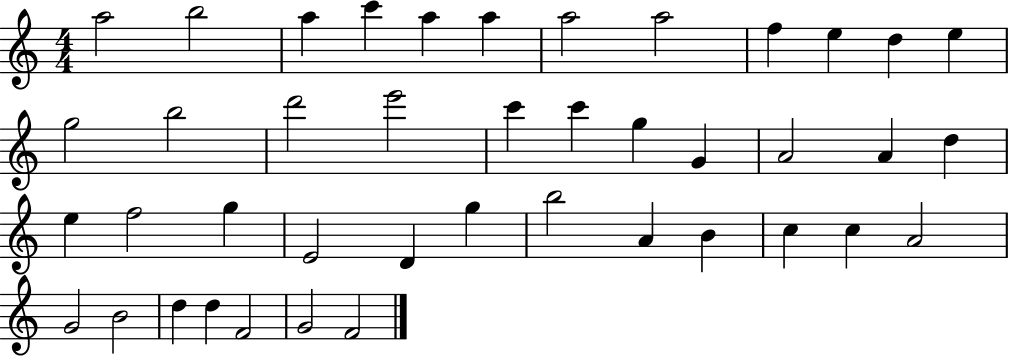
{
  \clef treble
  \numericTimeSignature
  \time 4/4
  \key c \major
  a''2 b''2 | a''4 c'''4 a''4 a''4 | a''2 a''2 | f''4 e''4 d''4 e''4 | \break g''2 b''2 | d'''2 e'''2 | c'''4 c'''4 g''4 g'4 | a'2 a'4 d''4 | \break e''4 f''2 g''4 | e'2 d'4 g''4 | b''2 a'4 b'4 | c''4 c''4 a'2 | \break g'2 b'2 | d''4 d''4 f'2 | g'2 f'2 | \bar "|."
}